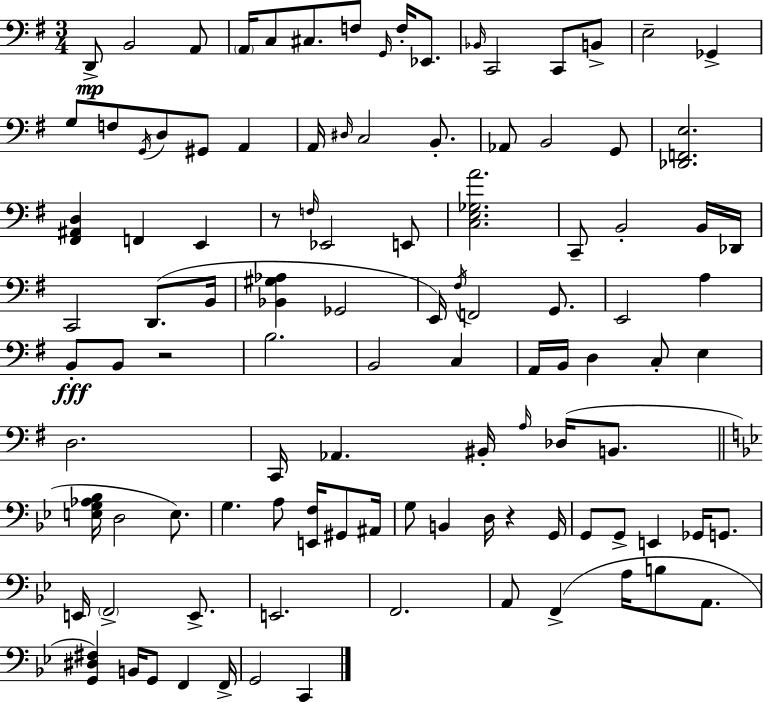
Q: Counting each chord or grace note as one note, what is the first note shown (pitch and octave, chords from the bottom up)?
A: D2